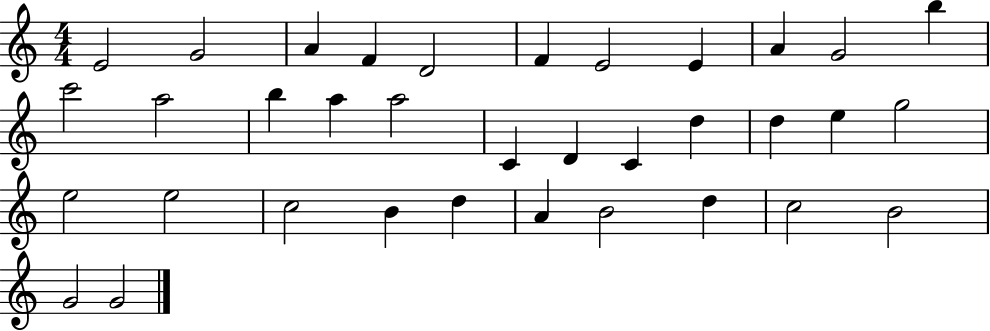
E4/h G4/h A4/q F4/q D4/h F4/q E4/h E4/q A4/q G4/h B5/q C6/h A5/h B5/q A5/q A5/h C4/q D4/q C4/q D5/q D5/q E5/q G5/h E5/h E5/h C5/h B4/q D5/q A4/q B4/h D5/q C5/h B4/h G4/h G4/h